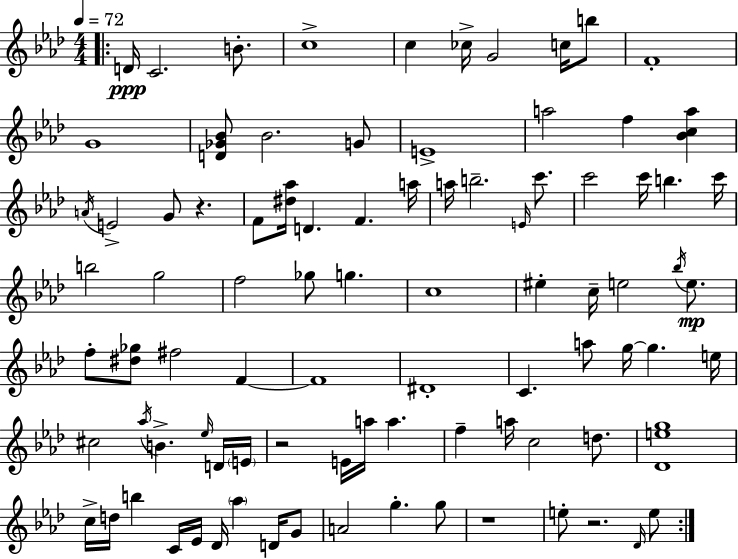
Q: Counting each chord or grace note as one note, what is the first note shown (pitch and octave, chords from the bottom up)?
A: D4